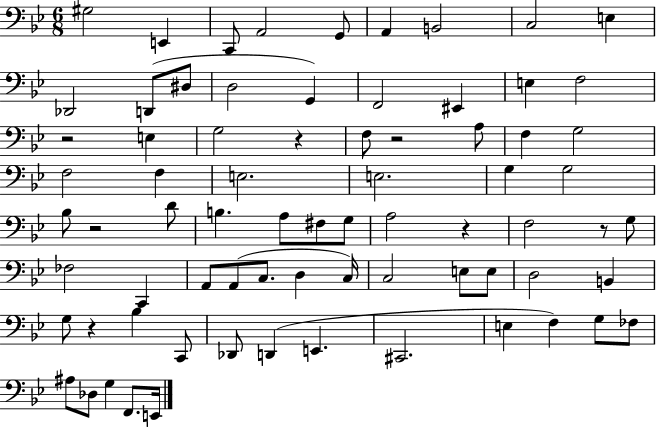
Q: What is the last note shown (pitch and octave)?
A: E2